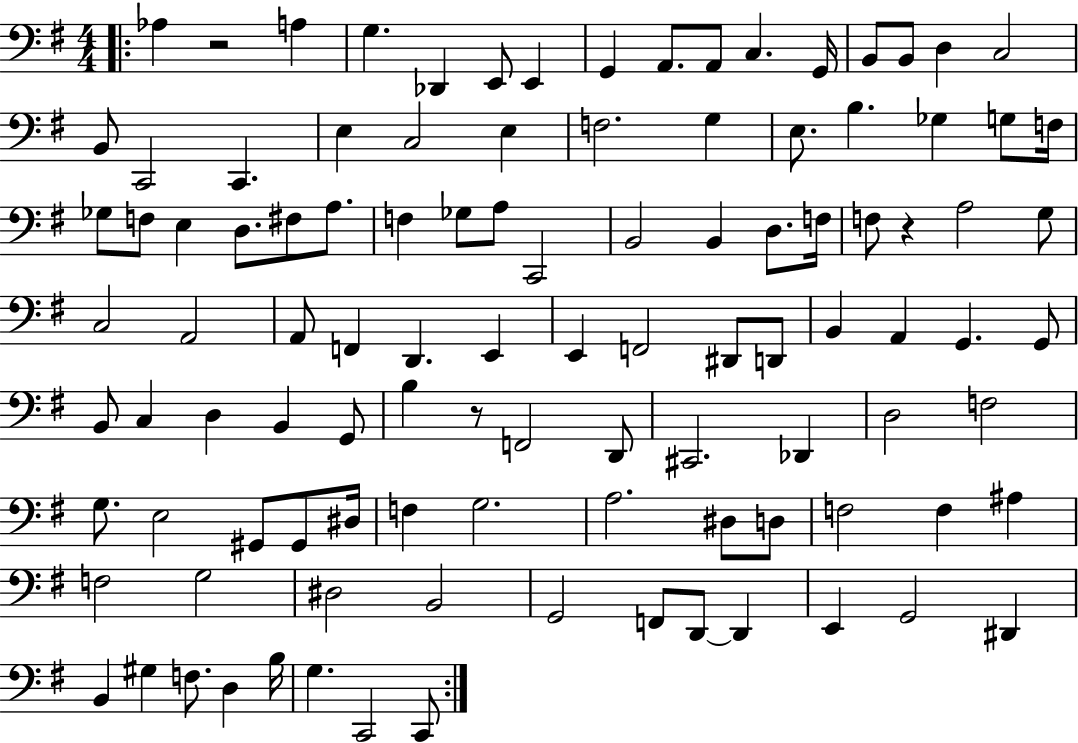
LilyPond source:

{
  \clef bass
  \numericTimeSignature
  \time 4/4
  \key g \major
  \repeat volta 2 { \bar ".|:" aes4 r2 a4 | g4. des,4 e,8 e,4 | g,4 a,8. a,8 c4. g,16 | b,8 b,8 d4 c2 | \break b,8 c,2 c,4. | e4 c2 e4 | f2. g4 | e8. b4. ges4 g8 f16 | \break ges8 f8 e4 d8. fis8 a8. | f4 ges8 a8 c,2 | b,2 b,4 d8. f16 | f8 r4 a2 g8 | \break c2 a,2 | a,8 f,4 d,4. e,4 | e,4 f,2 dis,8 d,8 | b,4 a,4 g,4. g,8 | \break b,8 c4 d4 b,4 g,8 | b4 r8 f,2 d,8 | cis,2. des,4 | d2 f2 | \break g8. e2 gis,8 gis,8 dis16 | f4 g2. | a2. dis8 d8 | f2 f4 ais4 | \break f2 g2 | dis2 b,2 | g,2 f,8 d,8~ d,4 | e,4 g,2 dis,4 | \break b,4 gis4 f8. d4 b16 | g4. c,2 c,8 | }
}